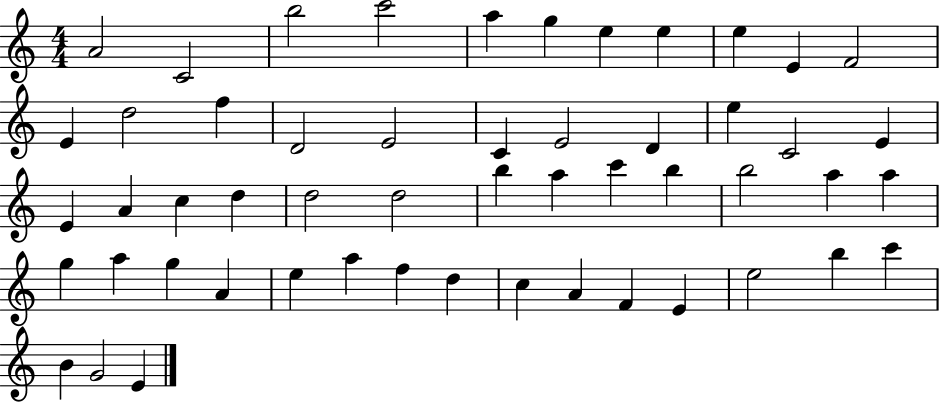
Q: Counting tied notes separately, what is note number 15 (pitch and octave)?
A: D4